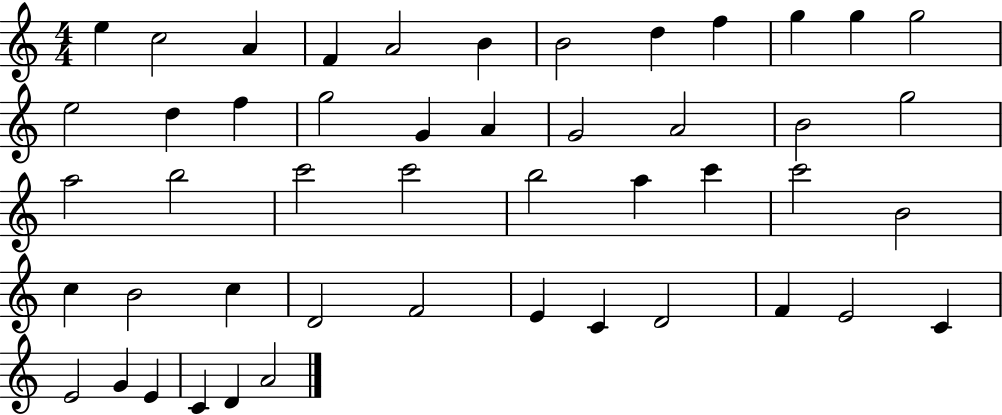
E5/q C5/h A4/q F4/q A4/h B4/q B4/h D5/q F5/q G5/q G5/q G5/h E5/h D5/q F5/q G5/h G4/q A4/q G4/h A4/h B4/h G5/h A5/h B5/h C6/h C6/h B5/h A5/q C6/q C6/h B4/h C5/q B4/h C5/q D4/h F4/h E4/q C4/q D4/h F4/q E4/h C4/q E4/h G4/q E4/q C4/q D4/q A4/h